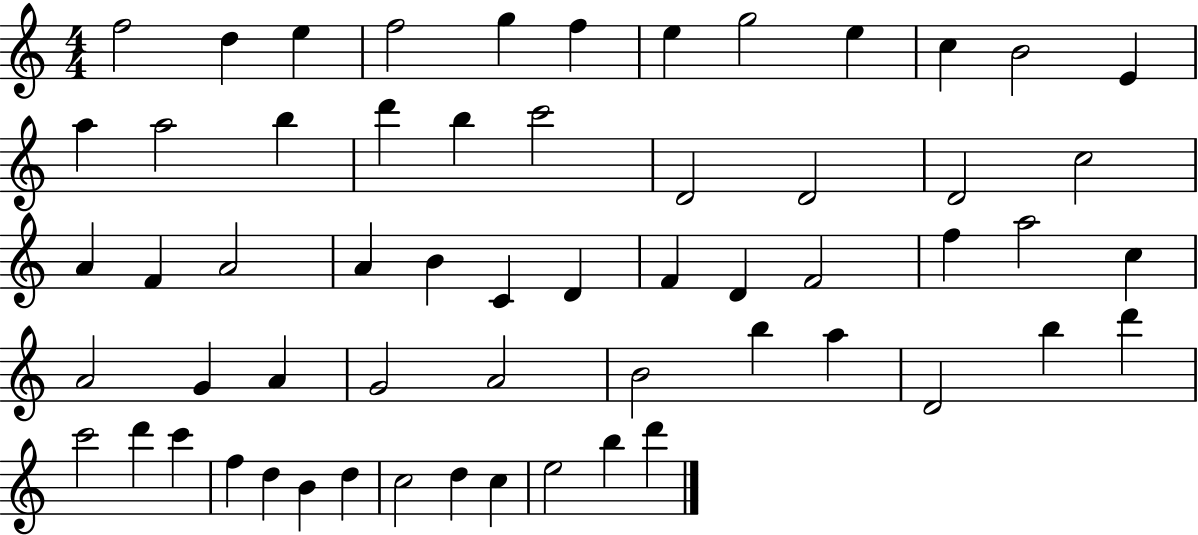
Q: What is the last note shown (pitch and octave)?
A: D6